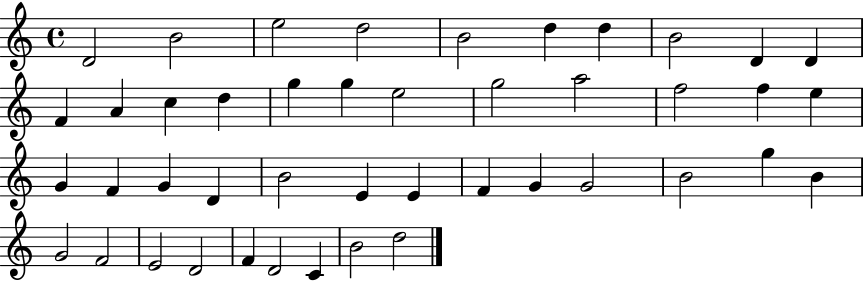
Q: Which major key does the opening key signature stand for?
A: C major